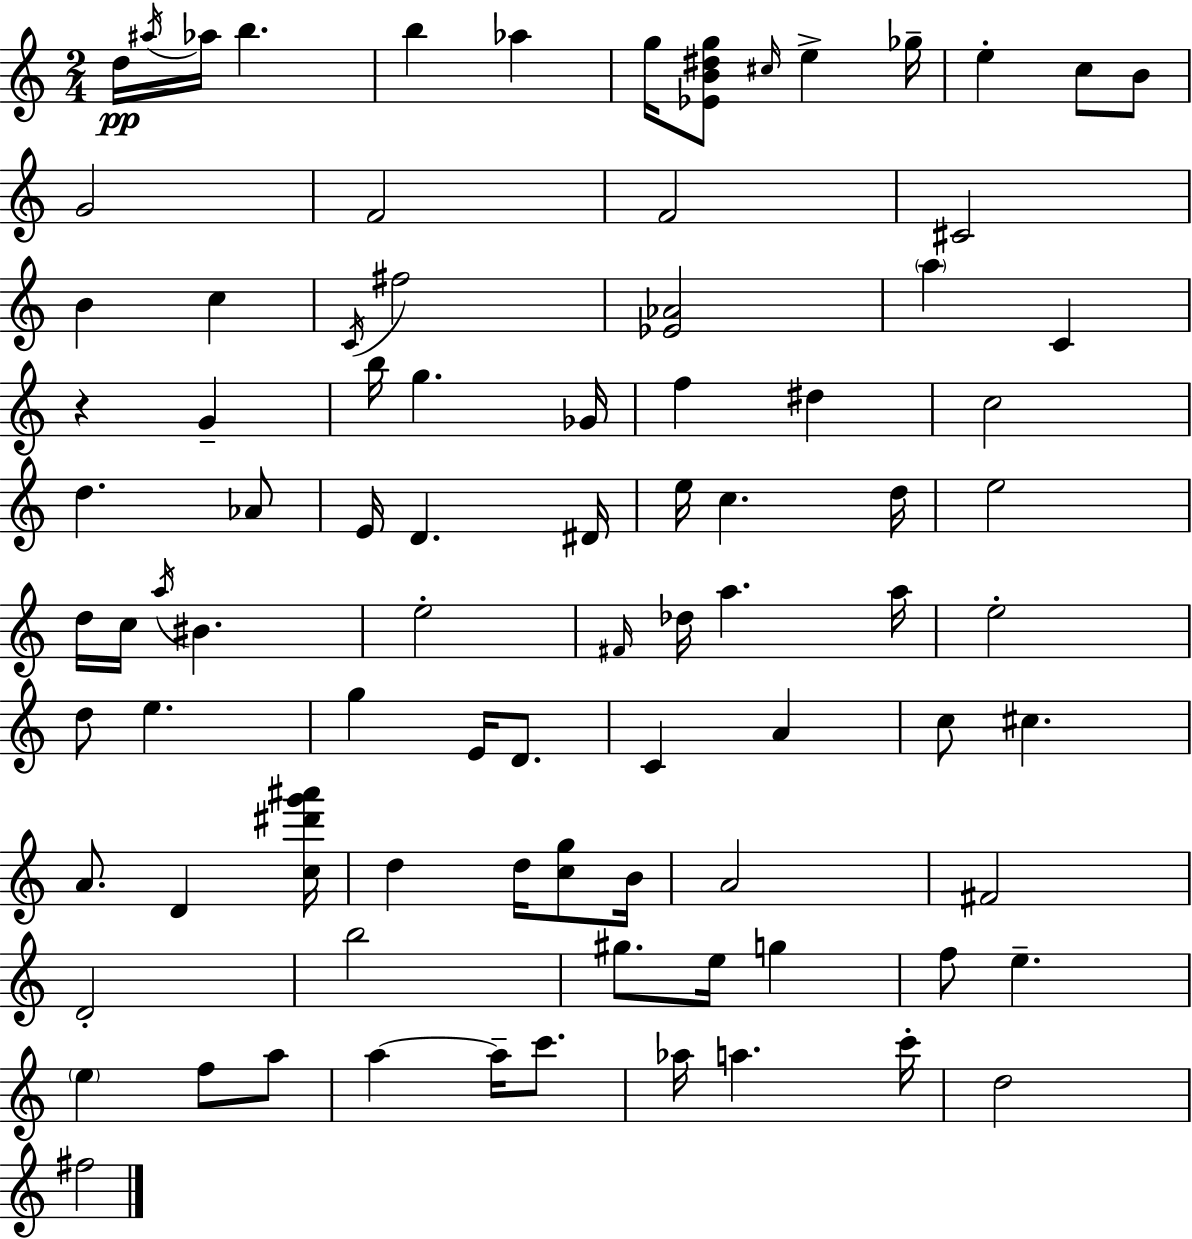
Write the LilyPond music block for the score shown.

{
  \clef treble
  \numericTimeSignature
  \time 2/4
  \key c \major
  d''16\pp \acciaccatura { ais''16 } aes''16 b''4. | b''4 aes''4 | g''16 <ees' b' dis'' g''>8 \grace { cis''16 } e''4-> ges''16-- | e''4-. c''8 b'8 | \break g'2 | f'2 | f'2 | cis'2 | \break b'4 c''4 | \acciaccatura { c'16 } fis''2 | <ees' aes'>2 | \parenthesize a''4 c'4 | \break r4 g'4-- | b''16 g''4. ges'16 | f''4 dis''4 | c''2 | \break d''4. aes'8 | e'16 d'4. dis'16 | e''16 c''4. d''16 | e''2 | \break d''16 c''16 \acciaccatura { a''16 } bis'4. | e''2-. | \grace { fis'16 } des''16 a''4. a''16 | e''2-. | \break d''8 e''4. | g''4 e'16 d'8. | c'4 a'4 | c''8 cis''4. | \break a'8. d'4 <c'' dis''' g''' ais'''>16 | d''4 d''16 <c'' g''>8 b'16 | a'2 | fis'2 | \break d'2-. | b''2 | gis''8. e''16 g''4 | f''8 e''4.-- | \break \parenthesize e''4 f''8 a''8 | a''4~ a''16-- c'''8. | aes''16 a''4. c'''16-. | d''2 | \break fis''2 | \bar "|."
}